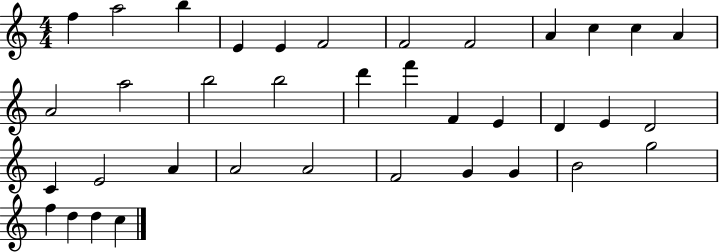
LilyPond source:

{
  \clef treble
  \numericTimeSignature
  \time 4/4
  \key c \major
  f''4 a''2 b''4 | e'4 e'4 f'2 | f'2 f'2 | a'4 c''4 c''4 a'4 | \break a'2 a''2 | b''2 b''2 | d'''4 f'''4 f'4 e'4 | d'4 e'4 d'2 | \break c'4 e'2 a'4 | a'2 a'2 | f'2 g'4 g'4 | b'2 g''2 | \break f''4 d''4 d''4 c''4 | \bar "|."
}